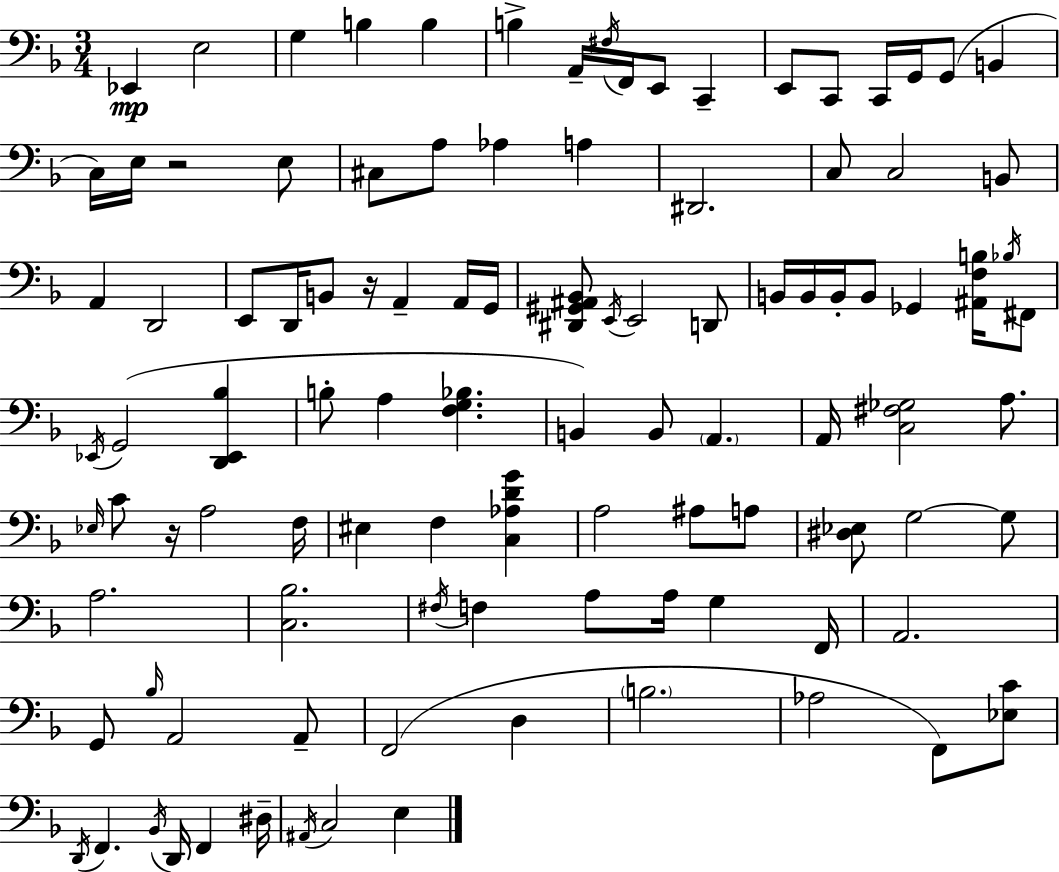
X:1
T:
M:3/4
L:1/8
K:F clef=bass
!mp!_E,,2 =E,4 | G,2 =B,2 =B,2 | !accent!=B,2 !tenuto!A,,/2 {/^F,/2} =F,,/2 E,, !tenuto!C,,2 | E,, C,, C,,/2 G,,/2 (G,, =B,,2 |
C,/2) E,/2 z4 E, | ^C, A, _A,2 =A,2 | ^D,,6 | C, C,4 =B,, |
A,,2 D,,4 | E,, D,,/2 =B,, z/2 !tenuto!A,,2 A,,/2 G,,/2 | [^D,,^G,,^A,,B,,] {/E,,/2} E,,4 =D,, | =B,,/2 =B,,/2 .=B,,/2 =B,, _G,,2 [^A,,F,=B,]/2 {/_B,/2} ^F,, |
{/_E,,/2} (G,,4 [D,,_E,,B,]2 | .=B, A,2 [F,G,_B,]3 | =B,,2) =B,, A,,3 | A,,/2 [C,^F,_G,]4 A,3/2 |
{_E,/2} C z/2 A,4 F,/2 | ^E,2 F,2 [C,_A,DG]2 | A,4 ^A, =A, | [^D,_E,] G,4- G, |
A,6 | [C,B,]6 | {/^F,/2} =F,2 A, A,/2 G,2 =F,,/2 | A,,6 |
G,, {B,/2} A,,4 !tenuto!A,, | (F,,4 D,2 | =B,6 | _A,4 F,,) [_E,C] |
{/D,,/2} F,,3 {/B,,/2} D,,/2 F,,2 !tenuto!^D,/2 | {/^A,,/2} C,4 E,2 |]